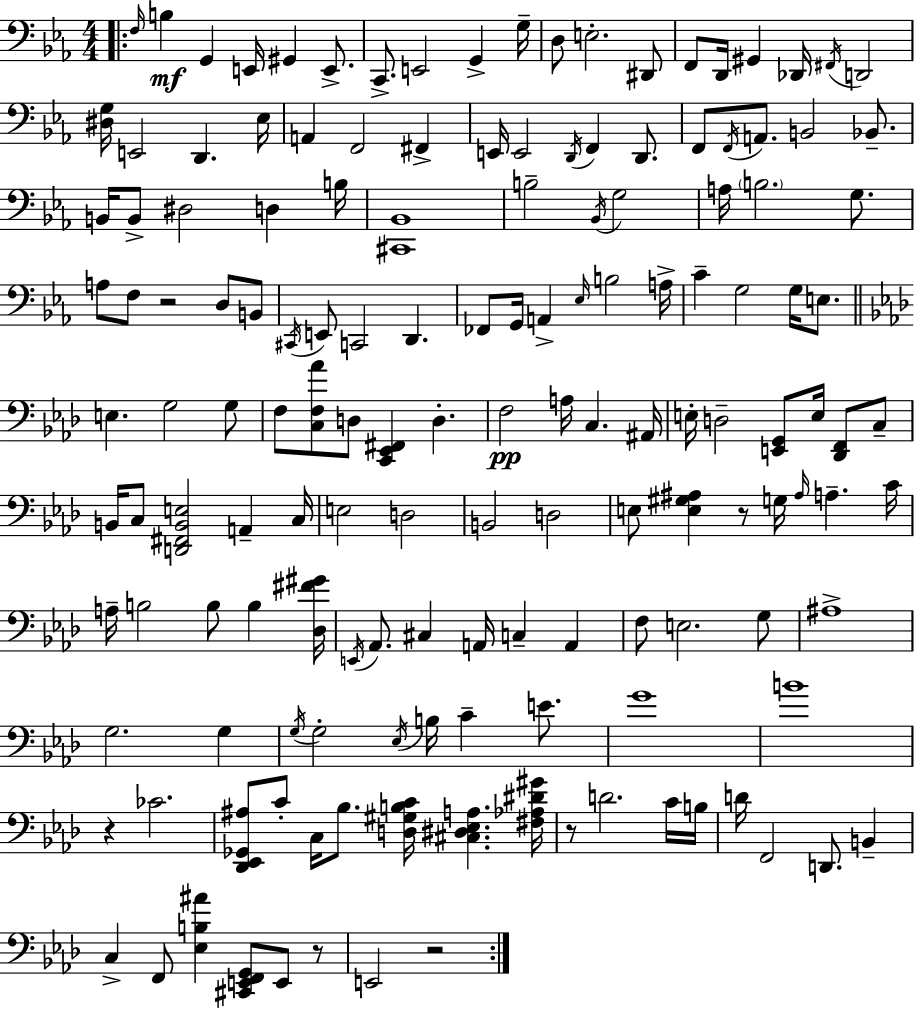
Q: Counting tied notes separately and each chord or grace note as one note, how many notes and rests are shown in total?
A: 151